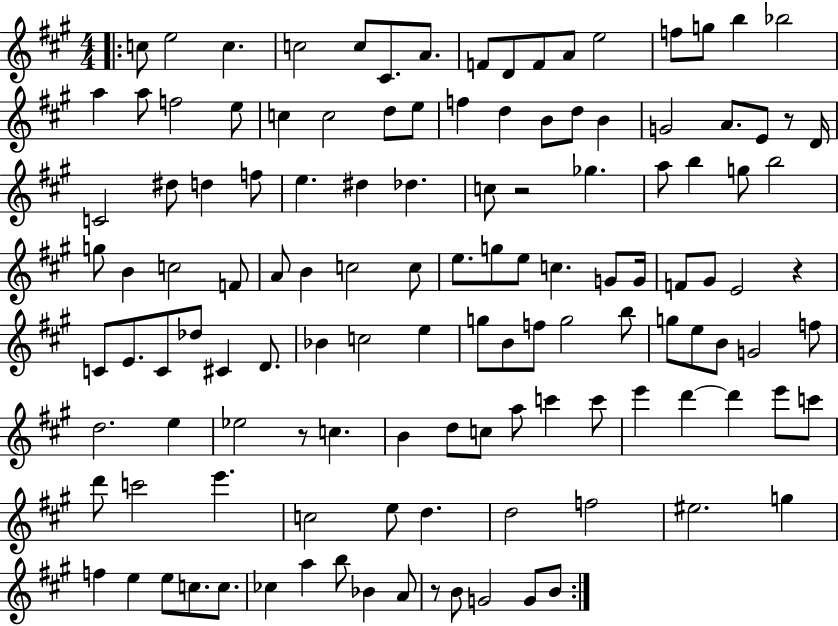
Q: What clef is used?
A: treble